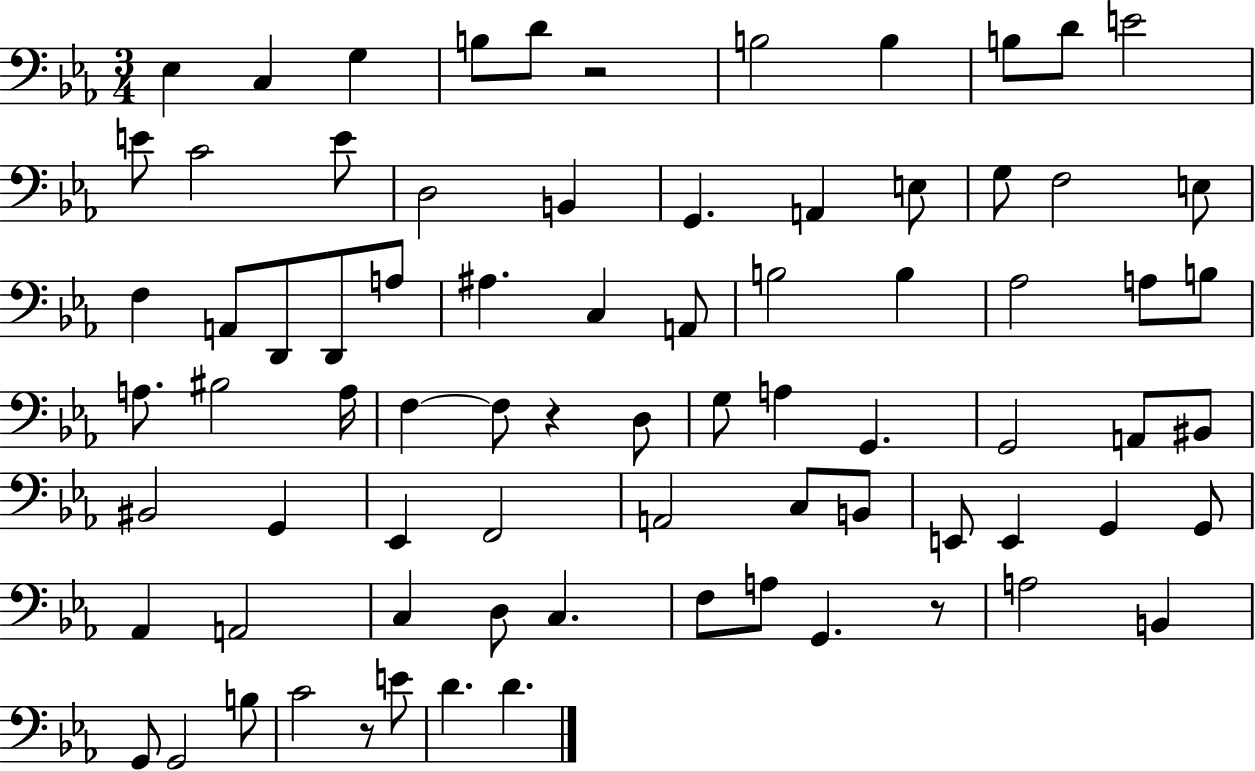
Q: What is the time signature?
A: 3/4